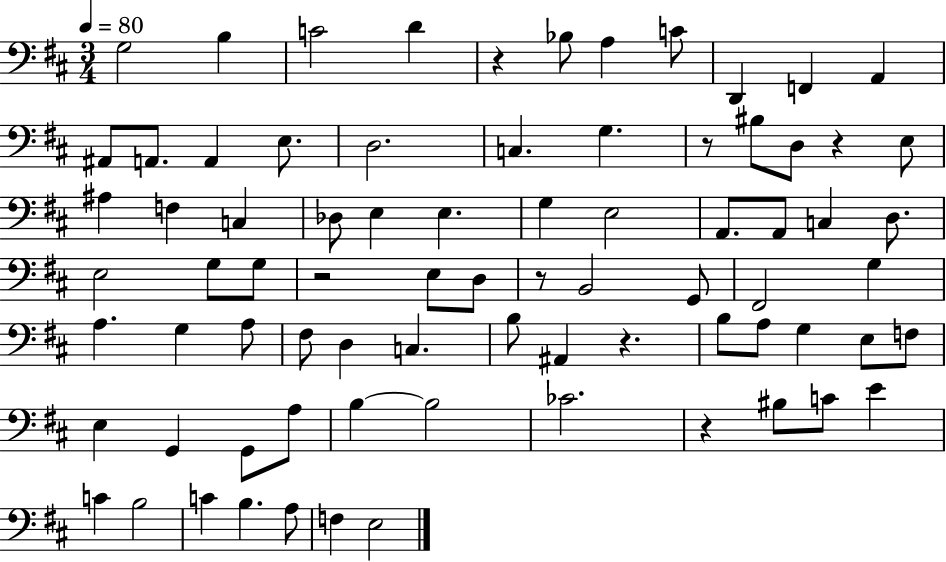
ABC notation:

X:1
T:
M:3/4
L:1/8
Q:1/4=80
K:D clef=bass
G,4 B,2 | =C4 D2 | z2 _B, A,2 =C | D,,2 =F,,2 A,,2 |
^A,, =A,,3/2 =A,,2 E,3/2 | D,6 | =C,3 G,3 | z ^B, D, z2 E, |
^A,2 =F,2 =C,2 | _D, E,2 E,3 | G,2 E,4 | A,,3/2 A,, =C,2 D,3/2 |
E,4 G, G, | z4 E, D, | z B,,4 G,, | F,,4 G,2 |
A,3 G,2 A, | F, D,2 =C,3 | B, ^A,,2 z3 | B, A, G,2 E, =F, |
E,2 G,,2 G,, A, | B,2- B,4 | _C6 | z2 ^B, =C E2 |
=C2 B,4 | =C2 B,3 A, | =F,2 E,4 |]